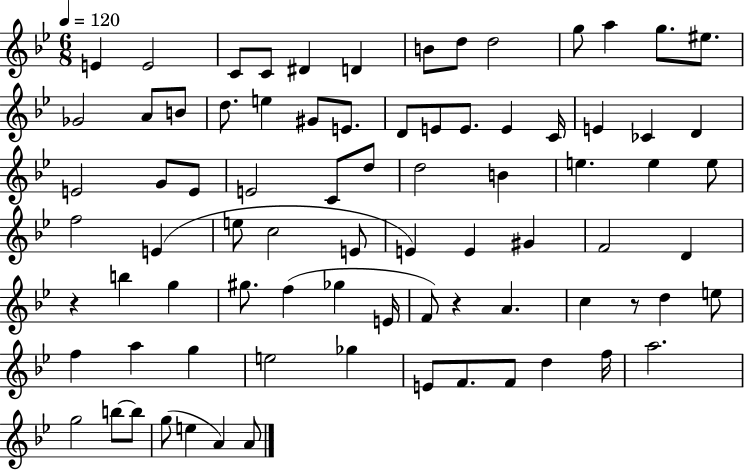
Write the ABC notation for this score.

X:1
T:
M:6/8
L:1/8
Q:1/4=120
K:Bb
=E2 =E4 | C C ^D2 =D2 | =B d d4 | g a2 g3/2 ^e3/2 |
_G4 A =B | d3/2 =e2 ^G =E3/2 | D =E =E3/2 =E2 C/2 | =E2 _C2 D2 |
=E4 G =E | =E4 C d | d4 =B2 | =e3 =e2 =e |
f4 (=E2 | =e c4 =E | =E2) =E2 ^G2 | F4 D2 |
z2 =b2 g2 | ^g3/2 (f2 _g2 =E/2 | F) z2 A3 | c2 z d2 =e |
f2 a2 g2 | =e4 _g2 | =E F3/2 F d2 f/2 | a6 |
g4 =b- =b | (g =e2 A2) A |]